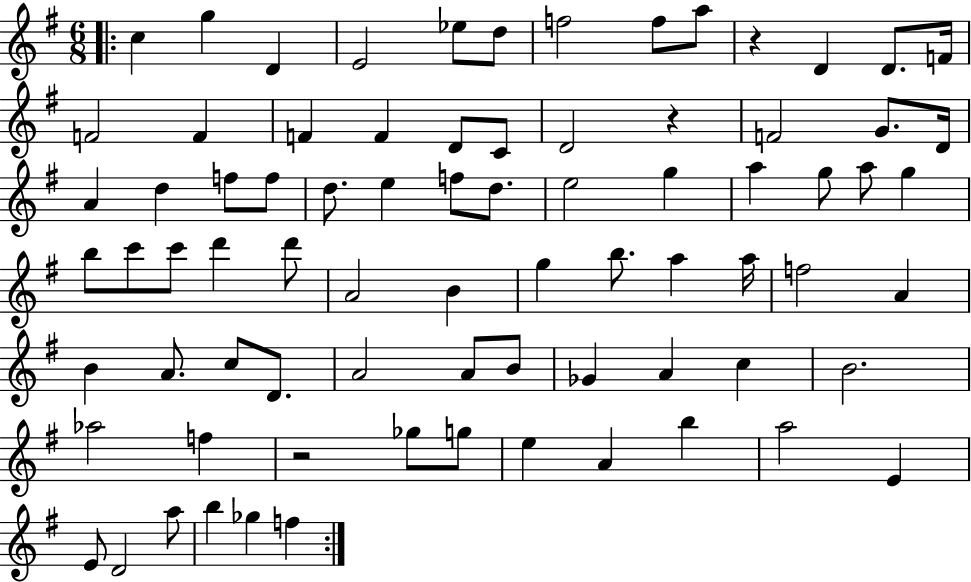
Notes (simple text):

C5/q G5/q D4/q E4/h Eb5/e D5/e F5/h F5/e A5/e R/q D4/q D4/e. F4/s F4/h F4/q F4/q F4/q D4/e C4/e D4/h R/q F4/h G4/e. D4/s A4/q D5/q F5/e F5/e D5/e. E5/q F5/e D5/e. E5/h G5/q A5/q G5/e A5/e G5/q B5/e C6/e C6/e D6/q D6/e A4/h B4/q G5/q B5/e. A5/q A5/s F5/h A4/q B4/q A4/e. C5/e D4/e. A4/h A4/e B4/e Gb4/q A4/q C5/q B4/h. Ab5/h F5/q R/h Gb5/e G5/e E5/q A4/q B5/q A5/h E4/q E4/e D4/h A5/e B5/q Gb5/q F5/q